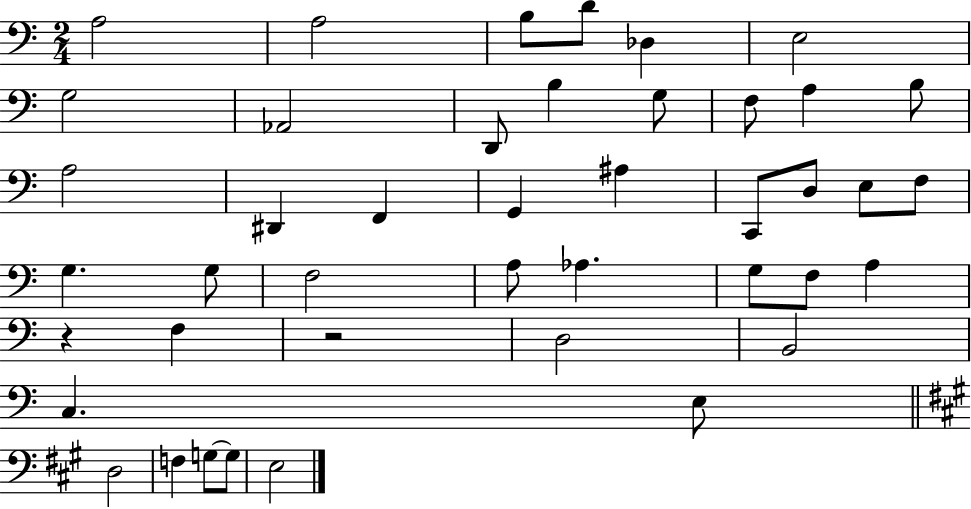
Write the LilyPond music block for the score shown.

{
  \clef bass
  \numericTimeSignature
  \time 2/4
  \key c \major
  a2 | a2 | b8 d'8 des4 | e2 | \break g2 | aes,2 | d,8 b4 g8 | f8 a4 b8 | \break a2 | dis,4 f,4 | g,4 ais4 | c,8 d8 e8 f8 | \break g4. g8 | f2 | a8 aes4. | g8 f8 a4 | \break r4 f4 | r2 | d2 | b,2 | \break c4. e8 | \bar "||" \break \key a \major d2 | f4 g8~ g8 | e2 | \bar "|."
}